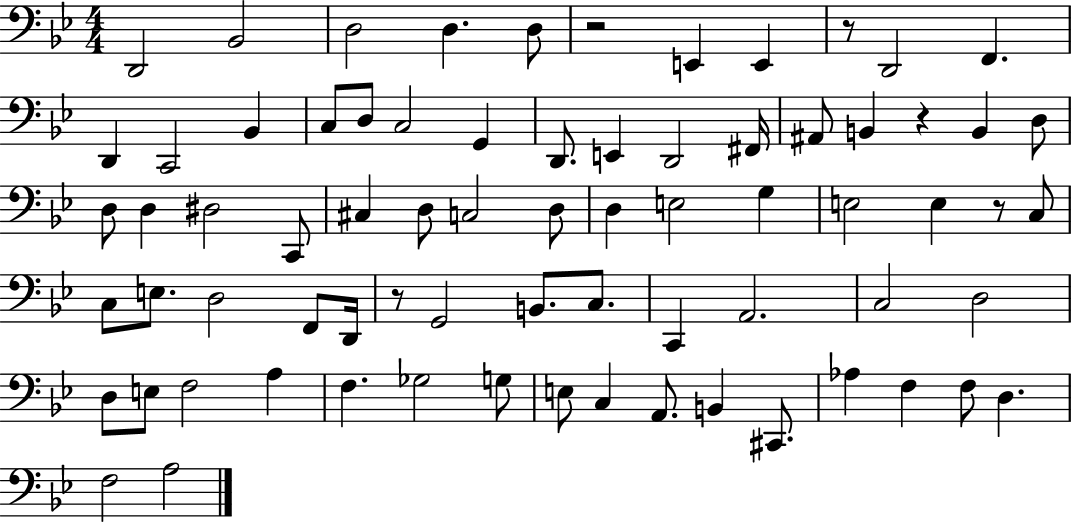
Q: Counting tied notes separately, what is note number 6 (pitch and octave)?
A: E2